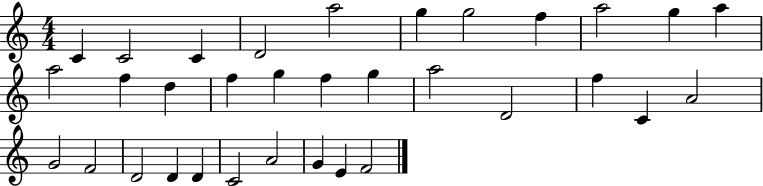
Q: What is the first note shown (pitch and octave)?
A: C4